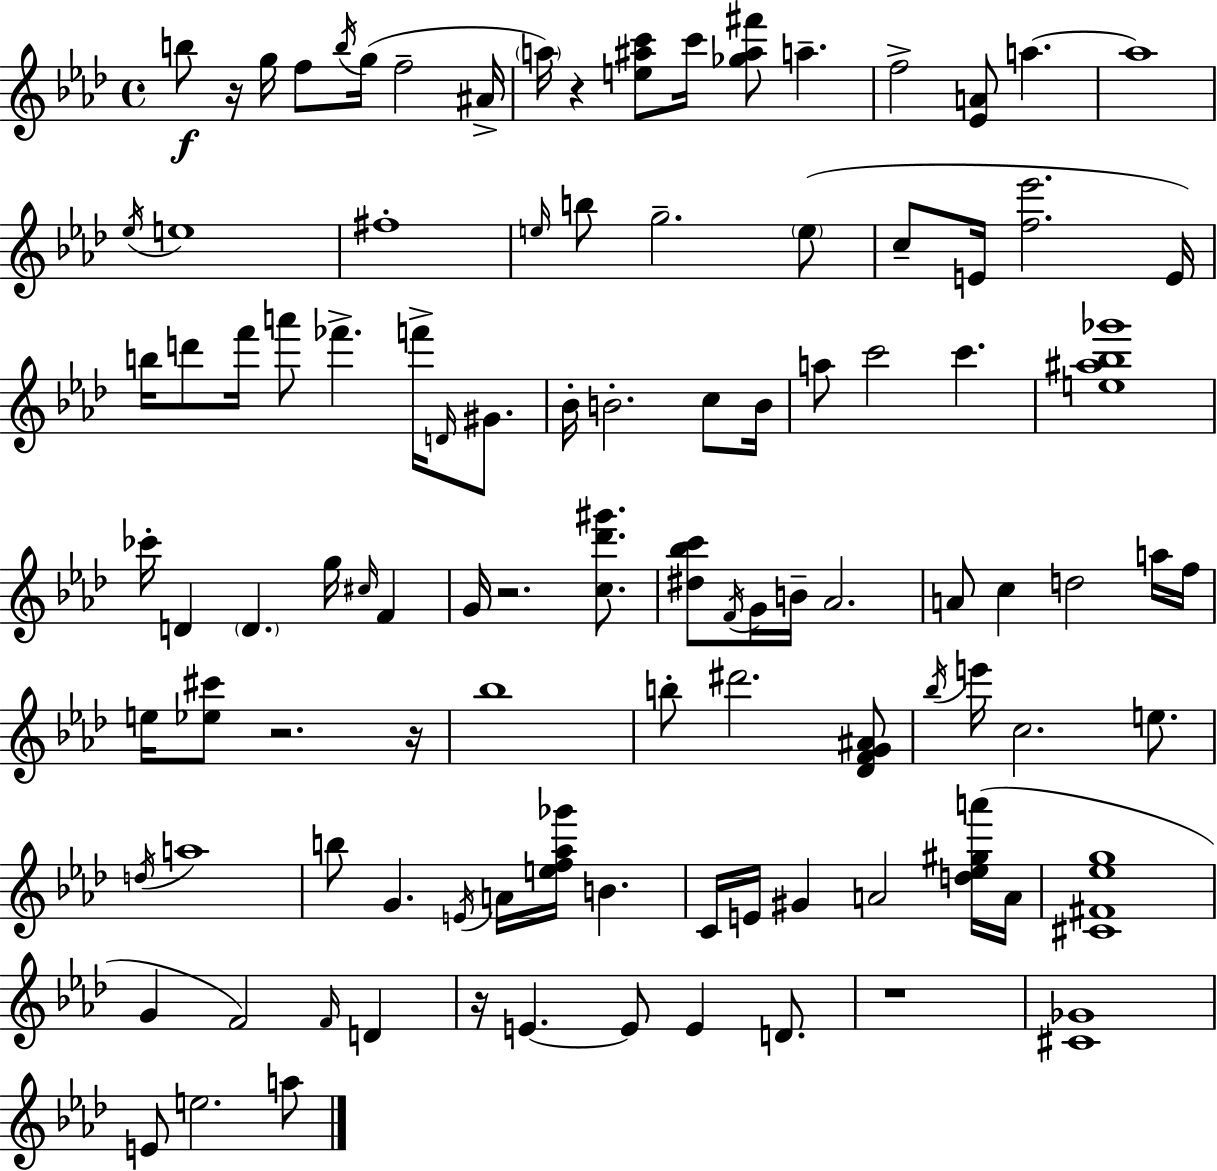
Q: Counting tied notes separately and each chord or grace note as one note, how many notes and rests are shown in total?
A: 105